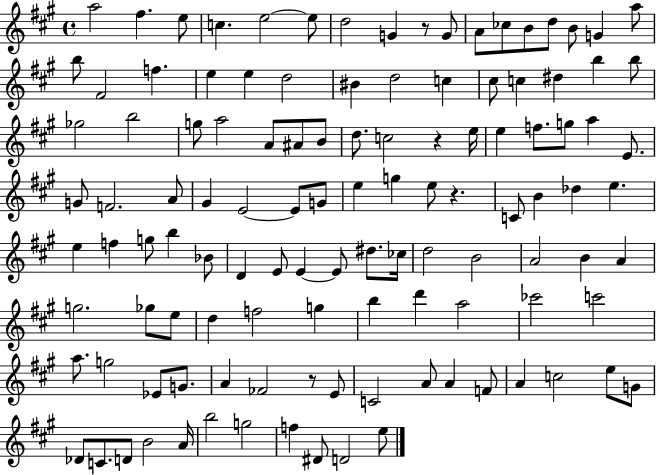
{
  \clef treble
  \time 4/4
  \defaultTimeSignature
  \key a \major
  a''2 fis''4. e''8 | c''4. e''2~ e''8 | d''2 g'4 r8 g'8 | a'8 ces''8 b'8 d''8 b'8 g'4 a''8 | \break b''8 fis'2 f''4. | e''4 e''4 d''2 | bis'4 d''2 c''4 | cis''8 c''4 dis''4 b''4 b''8 | \break ges''2 b''2 | g''8 a''2 a'8 ais'8 b'8 | d''8. c''2 r4 e''16 | e''4 f''8. g''8 a''4 e'8. | \break g'8 f'2. a'8 | gis'4 e'2~ e'8 g'8 | e''4 g''4 e''8 r4. | c'8 b'4 des''4 e''4. | \break e''4 f''4 g''8 b''4 bes'8 | d'4 e'8 e'4~ e'8 dis''8. ces''16 | d''2 b'2 | a'2 b'4 a'4 | \break g''2. ges''8 e''8 | d''4 f''2 g''4 | b''4 d'''4 a''2 | ces'''2 c'''2 | \break a''8. g''2 ees'8 g'8. | a'4 fes'2 r8 e'8 | c'2 a'8 a'4 f'8 | a'4 c''2 e''8 g'8 | \break des'8 c'8. d'8 b'2 a'16 | b''2 g''2 | f''4 dis'8 d'2 e''8 | \bar "|."
}